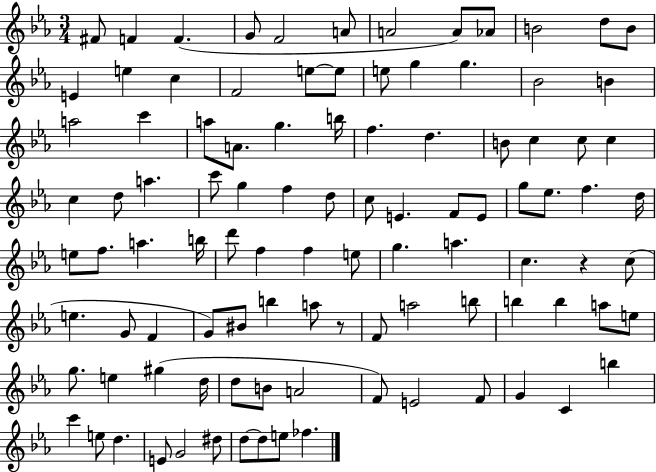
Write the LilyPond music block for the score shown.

{
  \clef treble
  \numericTimeSignature
  \time 3/4
  \key ees \major
  fis'8 f'4 f'4.( | g'8 f'2 a'8 | a'2 a'8) aes'8 | b'2 d''8 b'8 | \break e'4 e''4 c''4 | f'2 e''8~ e''8 | e''8 g''4 g''4. | bes'2 b'4 | \break a''2 c'''4 | a''8 a'8. g''4. b''16 | f''4. d''4. | b'8 c''4 c''8 c''4 | \break c''4 d''8 a''4. | c'''8 g''4 f''4 d''8 | c''8 e'4. f'8 e'8 | g''8 ees''8. f''4. d''16 | \break e''8 f''8. a''4. b''16 | d'''8 f''4 f''4 e''8 | g''4. a''4. | c''4. r4 c''8( | \break e''4. g'8 f'4 | g'8) bis'8 b''4 a''8 r8 | f'8 a''2 b''8 | b''4 b''4 a''8 e''8 | \break g''8. e''4 gis''4( d''16 | d''8 b'8 a'2 | f'8) e'2 f'8 | g'4 c'4 b''4 | \break c'''4 e''8 d''4. | e'8 g'2 dis''8 | d''8~ d''8 e''8 fes''4. | \bar "|."
}